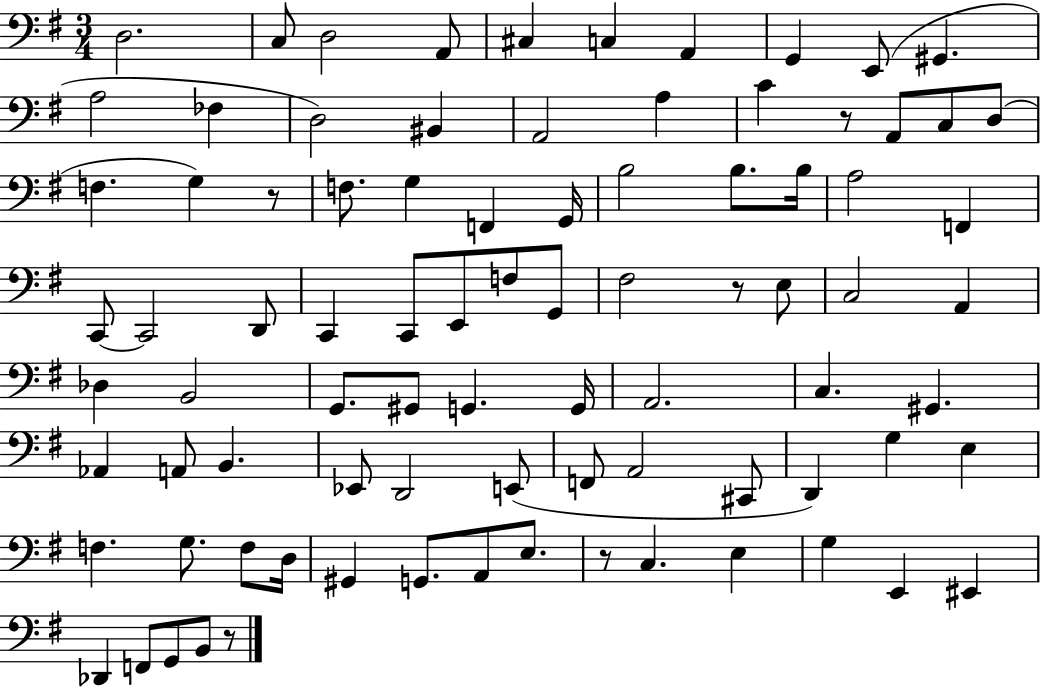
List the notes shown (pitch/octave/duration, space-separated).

D3/h. C3/e D3/h A2/e C#3/q C3/q A2/q G2/q E2/e G#2/q. A3/h Fb3/q D3/h B#2/q A2/h A3/q C4/q R/e A2/e C3/e D3/e F3/q. G3/q R/e F3/e. G3/q F2/q G2/s B3/h B3/e. B3/s A3/h F2/q C2/e C2/h D2/e C2/q C2/e E2/e F3/e G2/e F#3/h R/e E3/e C3/h A2/q Db3/q B2/h G2/e. G#2/e G2/q. G2/s A2/h. C3/q. G#2/q. Ab2/q A2/e B2/q. Eb2/e D2/h E2/e F2/e A2/h C#2/e D2/q G3/q E3/q F3/q. G3/e. F3/e D3/s G#2/q G2/e. A2/e E3/e. R/e C3/q. E3/q G3/q E2/q E#2/q Db2/q F2/e G2/e B2/e R/e